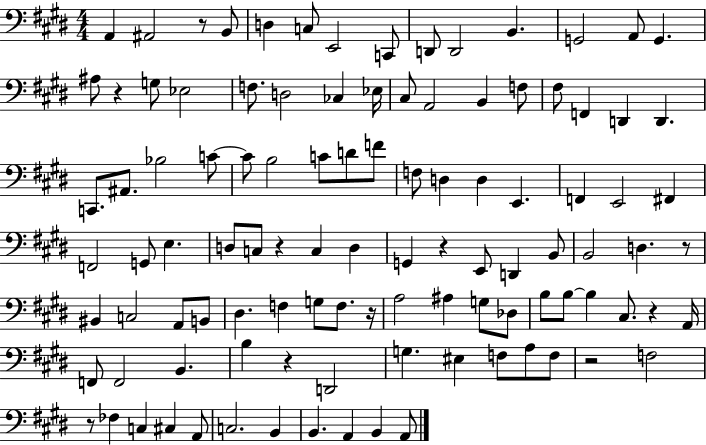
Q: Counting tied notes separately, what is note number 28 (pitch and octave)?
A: D2